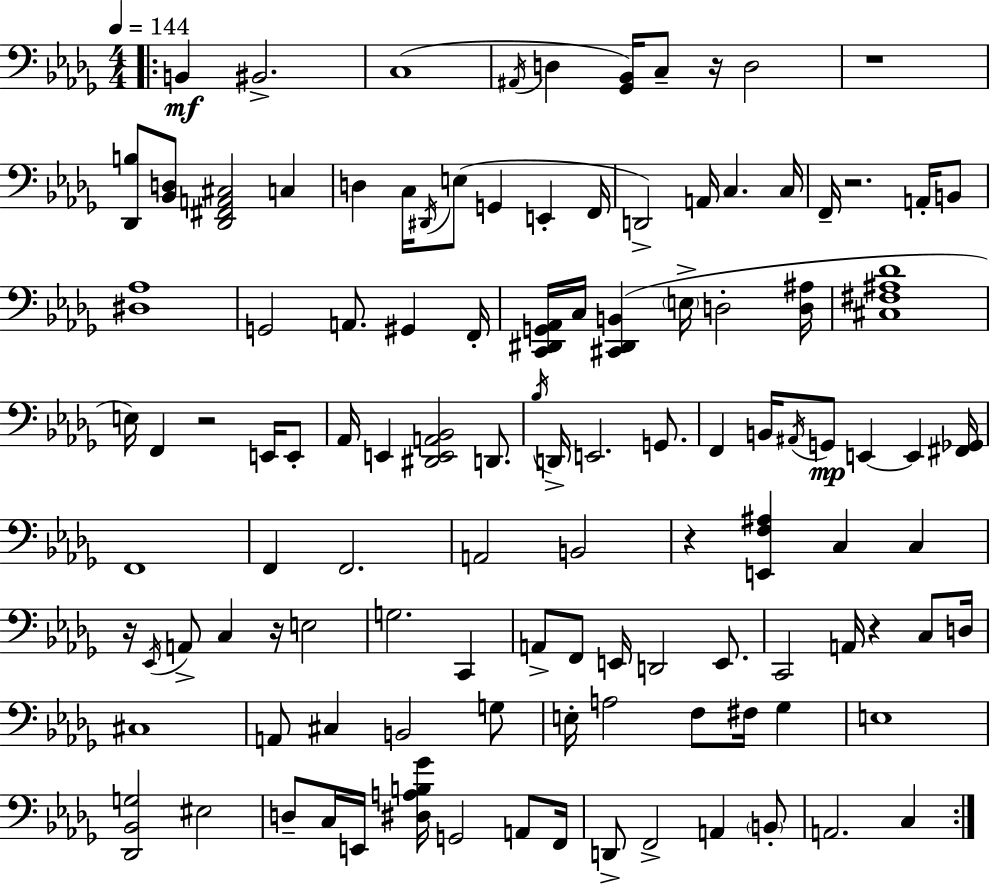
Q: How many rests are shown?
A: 8